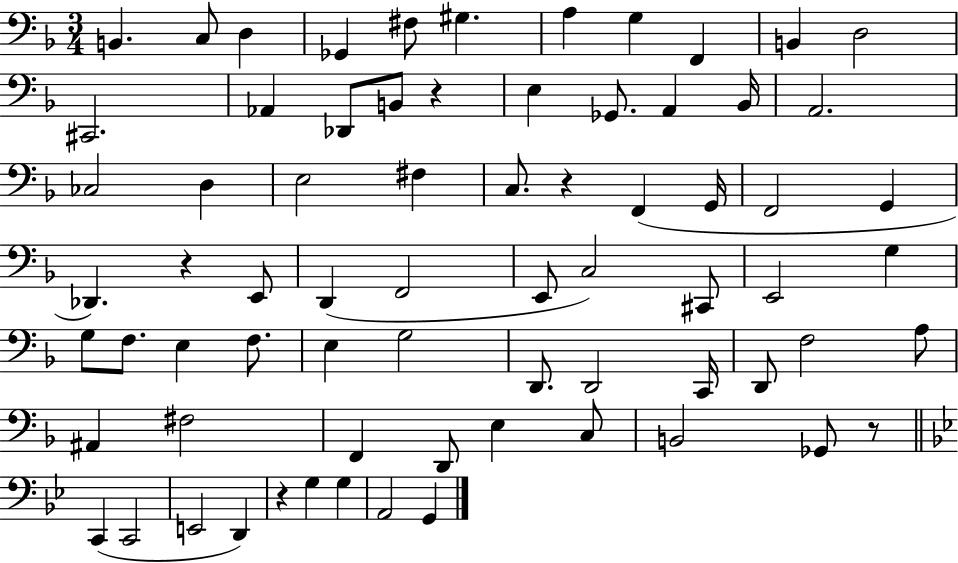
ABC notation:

X:1
T:
M:3/4
L:1/8
K:F clef=bass
=B,,3 C, D,2 | _G,,2 ^F, ^G,3 | A,2 G,2 F,,2 | =B,,2 D,4 |
^C,,6 | _A,,2 _D,, =B,, z2 | E,2 _G,,3/2 A,,2 B,,/2 | A,,6 |
_C,4 D,2 | E,4 ^F,2 | C,3/2 z2 (F,,2 G,,/2 | F,,4 G,,2 |
_D,,3) z2 E,, | (D,,2 F,,4 | E,, C,4) ^C,, | E,,4 G,2 |
G, F,3/2 E,2 F,3/2 | E,2 G,4 | D,,3/2 D,,4 C,,/2 | D,, F,4 A, |
^A,,2 ^F,4 | F,,2 D,, E,2 C, | =B,,4 _G,, z ||
K:Bb clef=bass
(C,,2 C,,4 | =E,,4 D,,2) | z2 G,2 G,2 | A,,4 G,,2 |]